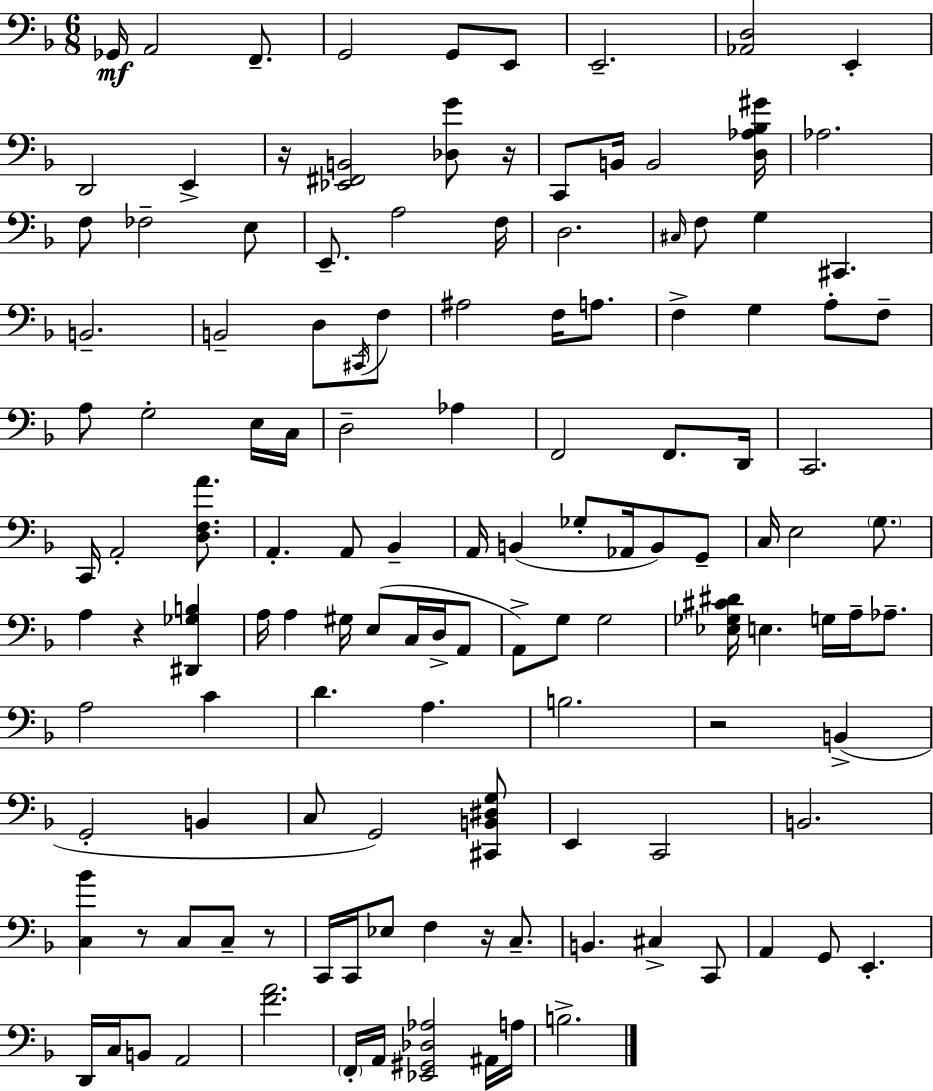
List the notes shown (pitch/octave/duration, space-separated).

Gb2/s A2/h F2/e. G2/h G2/e E2/e E2/h. [Ab2,D3]/h E2/q D2/h E2/q R/s [Eb2,F#2,B2]/h [Db3,G4]/e R/s C2/e B2/s B2/h [D3,Ab3,Bb3,G#4]/s Ab3/h. F3/e Fb3/h E3/e E2/e. A3/h F3/s D3/h. {C#3/s} F3/e G3/q C#2/q. B2/h. B2/h D3/e {C#2/s} F3/e A#3/h F3/s A3/e. F3/q G3/q A3/e F3/e A3/e G3/h E3/s C3/s D3/h Ab3/q F2/h F2/e. D2/s C2/h. C2/s A2/h [D3,F3,A4]/e. A2/q. A2/e Bb2/q A2/s B2/q Gb3/e Ab2/s B2/e G2/e C3/s E3/h G3/e. A3/q R/q [D#2,Gb3,B3]/q A3/s A3/q G#3/s E3/e C3/s D3/s A2/e A2/e G3/e G3/h [Eb3,Gb3,C#4,D#4]/s E3/q. G3/s A3/s Ab3/e. A3/h C4/q D4/q. A3/q. B3/h. R/h B2/q G2/h B2/q C3/e G2/h [C#2,B2,D#3,G3]/e E2/q C2/h B2/h. [C3,Bb4]/q R/e C3/e C3/e R/e C2/s C2/s Eb3/e F3/q R/s C3/e. B2/q. C#3/q C2/e A2/q G2/e E2/q. D2/s C3/s B2/e A2/h [F4,A4]/h. F2/s A2/s [Eb2,G#2,Db3,Ab3]/h A#2/s A3/s B3/h.